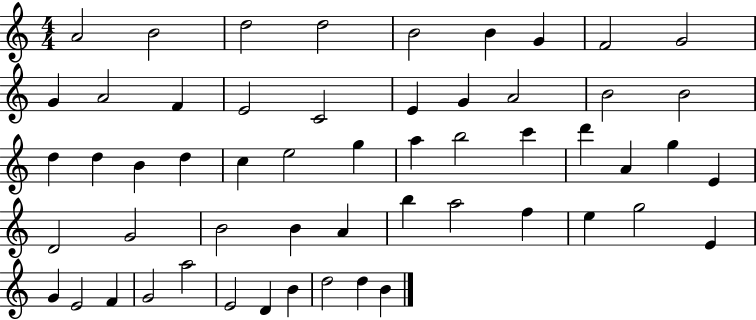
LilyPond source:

{
  \clef treble
  \numericTimeSignature
  \time 4/4
  \key c \major
  a'2 b'2 | d''2 d''2 | b'2 b'4 g'4 | f'2 g'2 | \break g'4 a'2 f'4 | e'2 c'2 | e'4 g'4 a'2 | b'2 b'2 | \break d''4 d''4 b'4 d''4 | c''4 e''2 g''4 | a''4 b''2 c'''4 | d'''4 a'4 g''4 e'4 | \break d'2 g'2 | b'2 b'4 a'4 | b''4 a''2 f''4 | e''4 g''2 e'4 | \break g'4 e'2 f'4 | g'2 a''2 | e'2 d'4 b'4 | d''2 d''4 b'4 | \break \bar "|."
}